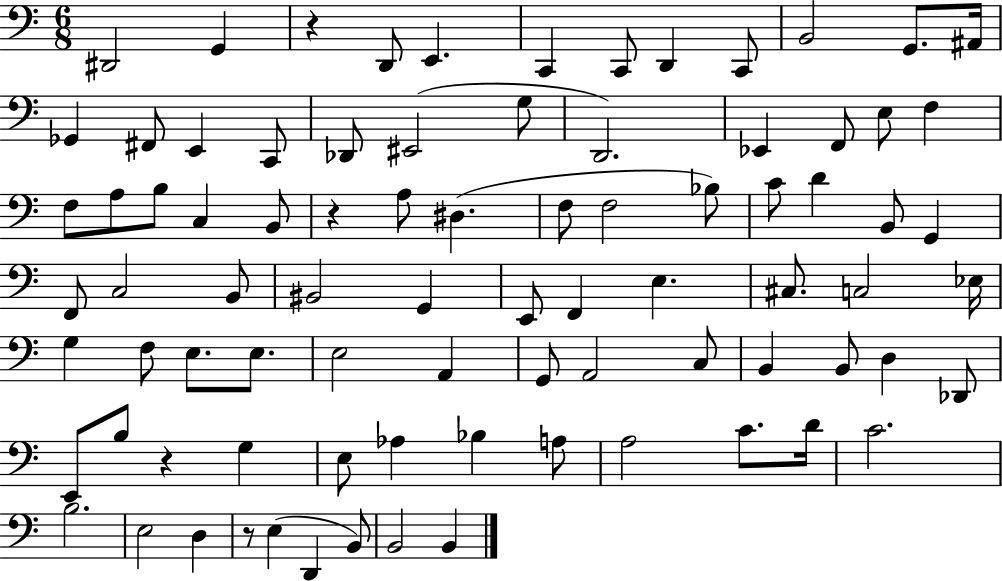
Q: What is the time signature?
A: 6/8